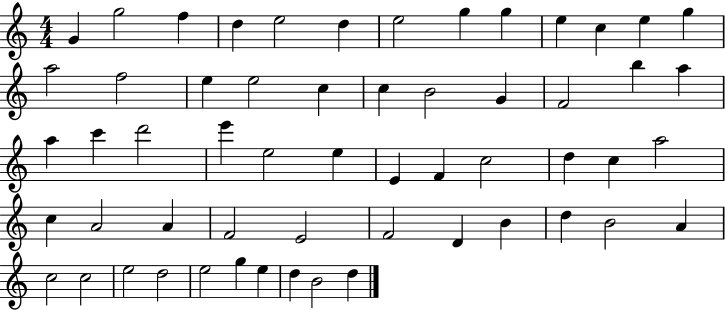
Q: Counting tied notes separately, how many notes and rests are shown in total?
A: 57